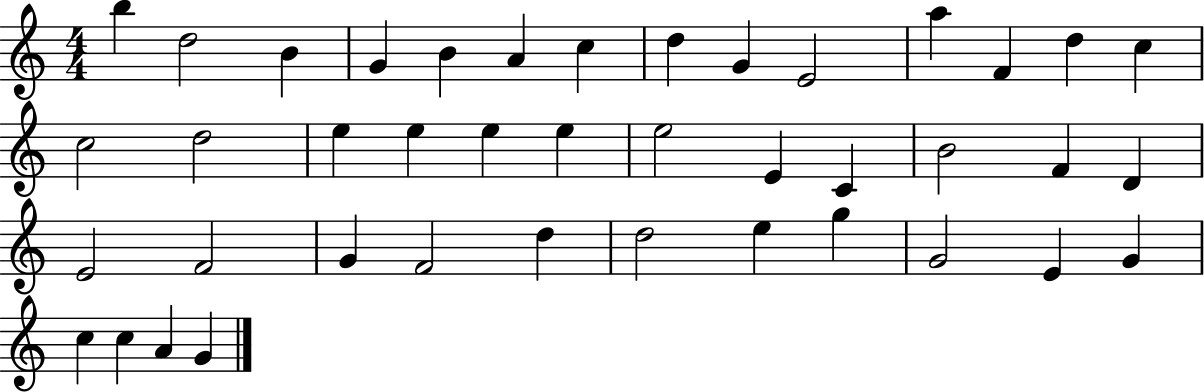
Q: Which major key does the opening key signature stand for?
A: C major